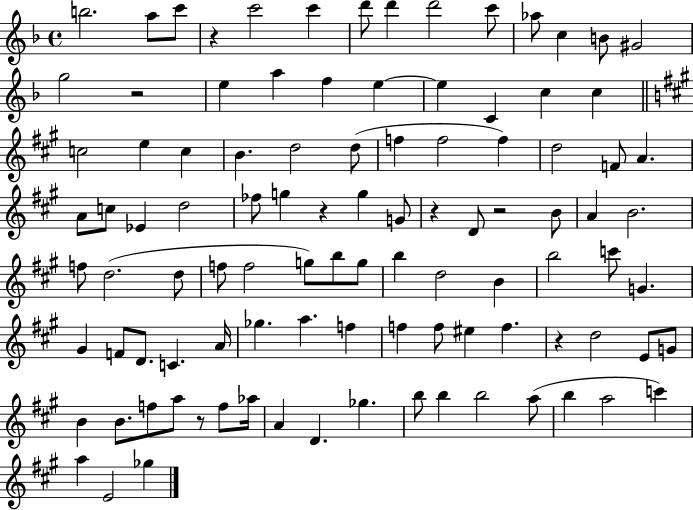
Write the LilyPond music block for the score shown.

{
  \clef treble
  \time 4/4
  \defaultTimeSignature
  \key f \major
  b''2. a''8 c'''8 | r4 c'''2 c'''4 | d'''8 d'''4 d'''2 c'''8 | aes''8 c''4 b'8 gis'2 | \break g''2 r2 | e''4 a''4 f''4 e''4~ | e''4 c'4 c''4 c''4 | \bar "||" \break \key a \major c''2 e''4 c''4 | b'4. d''2 d''8( | f''4 f''2 f''4) | d''2 f'8 a'4. | \break a'8 c''8 ees'4 d''2 | fes''8 g''4 r4 g''4 g'8 | r4 d'8 r2 b'8 | a'4 b'2. | \break f''8 d''2.( d''8 | f''8 f''2 g''8) b''8 g''8 | b''4 d''2 b'4 | b''2 c'''8 g'4. | \break gis'4 f'8 d'8. c'4. a'16 | ges''4. a''4. f''4 | f''4 f''8 eis''4 f''4. | r4 d''2 e'8 g'8 | \break b'4 b'8. f''8 a''8 r8 f''8 aes''16 | a'4 d'4. ges''4. | b''8 b''4 b''2 a''8( | b''4 a''2 c'''4) | \break a''4 e'2 ges''4 | \bar "|."
}